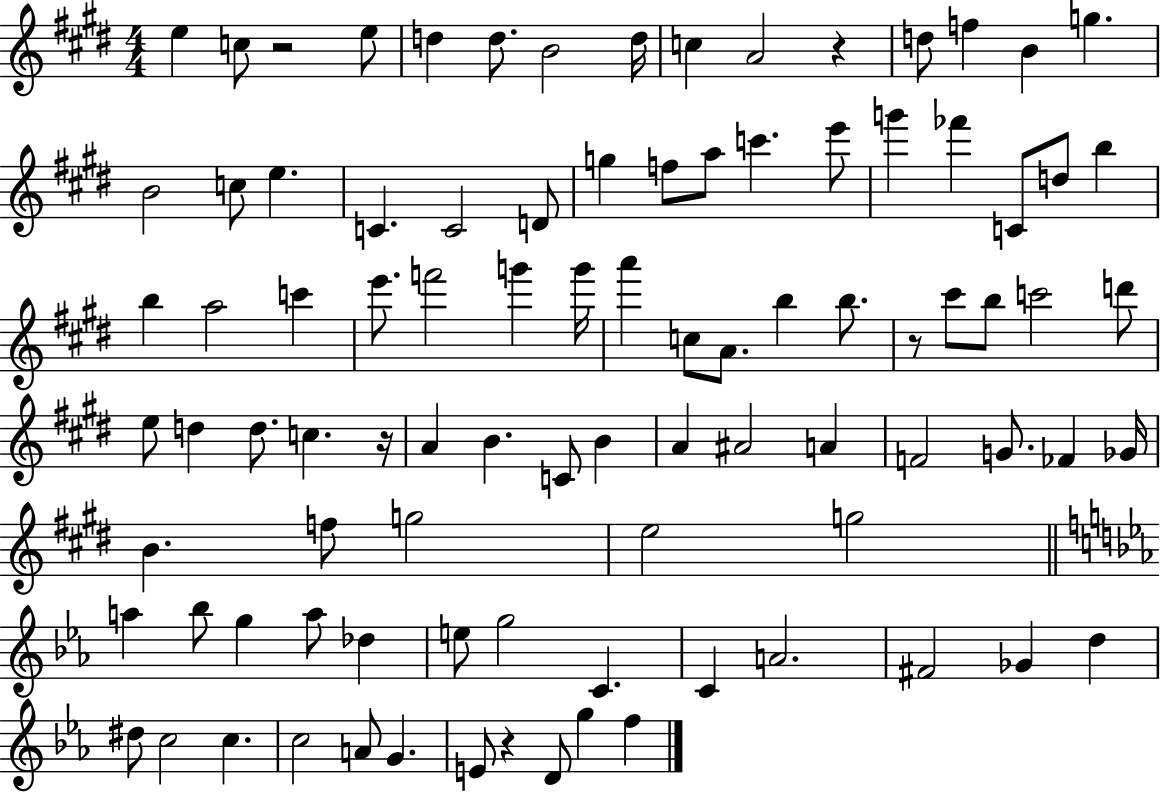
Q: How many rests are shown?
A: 5